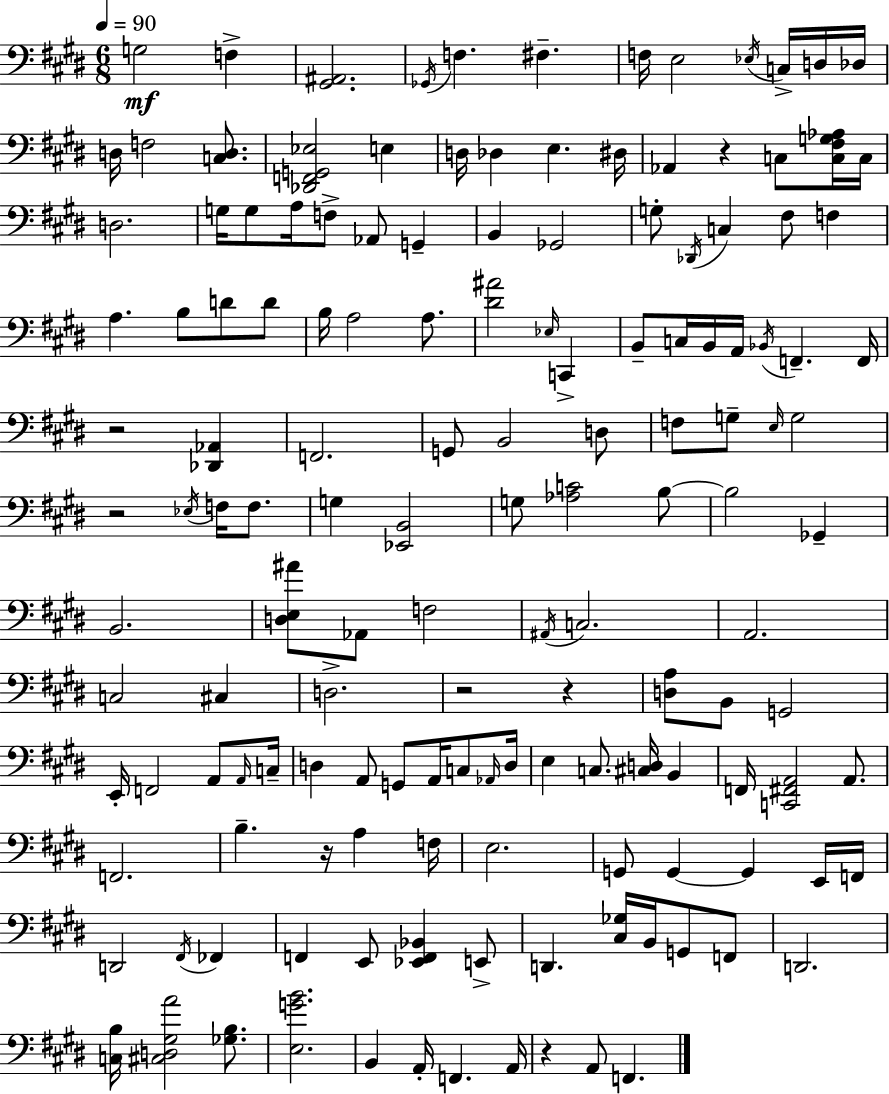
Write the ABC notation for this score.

X:1
T:
M:6/8
L:1/8
Q:1/4=90
K:E clef=bass
!mf!=G,4 !accent!=F,2 | [G,,^A,,]6 | {/_G,,/2} =F,3 !tenuto!^F,3 | =F,/2 E,4 {/_E,/2} !accent!=C,/2 =D,/2 _D,/2 |
=D,/2 =F,4 [=C,=D,]3/2 | [_D,,=F,,=G,,_E,]4 =E,2 | =D,/2 _D,2 E,3 ^D,/2 | _A,,2 z2 =C, [=C,F,=G,_A,]/2 =C,/2 |
=D,6 | =G,/2 =G, A,/2 !accent!=F, _A,, !tenuto!=G,,2 | B,,2 _G,,4 | .=G, {/_D,,/2} =C,2 F, =F,2 |
A,3 B, =D =D | B,/2 A,4 A,3/2 | [D^A]4 {_E,/2} !accent!=C,,2 | !tenuto!B,, =C,/2 B,,/2 A,,/2 {/_B,,/2} !tenuto!=F,,3 =F,,/2 |
z4 [_D,,_A,,]2 | =F,,6 | =G,, B,,4 =D, | =F, !tenuto!=G, {E,/2} =G,4 |
z4 {/_E,/2} =F,/2 =F,3/2 | =G,2 [_E,,B,,]4 | =G, [_A,=C]4 B,- | B,4 !tenuto!_G,,2 |
B,,6 | [=D,E,^A] _A,, =F,4 | {/^A,,/2} =C,6 | A,,6 |
=C,4 ^C,2 | !accent!=D,6 | z4 z2 | [=D,A,] B,, =G,,4 |
.E,,/2 =F,,4 A,, {A,,/2} !tenuto!=C,/2 | =D,2 A,, =G,, A,,/2 =C, {_A,,/2} =D,/2 | E,2 =C,3/2 [^C,=D,]/2 B,,2 | =F,,/2 [=C,,^F,,A,,]4 A,,3/2 |
=F,,6 | !tenuto!B,3 z/2 A,2 =F,/2 | E,6 | =G,, =G,,2- =G,,2 E,,/2 =F,,/2 |
=D,,4 {/F,,/2} _F,,2 | =F,,2 E,, [_E,,=F,,_B,,]2 !accent!=E,, | =D,,3 [C,_G,]/2 B,,/2 =G,, =F,, | =D,,6 |
[=C,B,]/2 [^C,=D,G,A]4 [_G,B,]3/2 | [E,=GB]6 | B,,2 .A,,/2 =F,,3 A,,/2 | z2 A,, =F,,3 |]